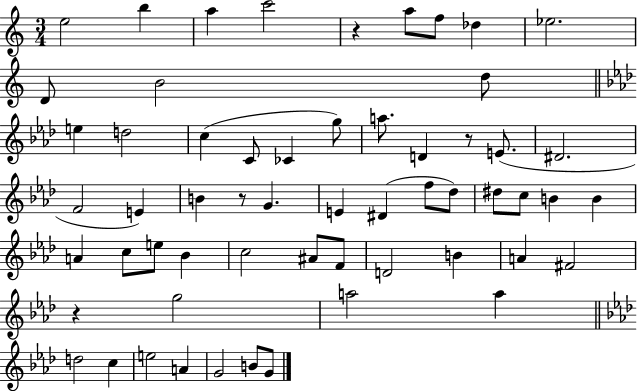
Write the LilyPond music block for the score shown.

{
  \clef treble
  \numericTimeSignature
  \time 3/4
  \key c \major
  e''2 b''4 | a''4 c'''2 | r4 a''8 f''8 des''4 | ees''2. | \break d'8 b'2 d''8 | \bar "||" \break \key aes \major e''4 d''2 | c''4( c'8 ces'4 g''8) | a''8. d'4 r8 e'8.( | dis'2. | \break f'2 e'4) | b'4 r8 g'4. | e'4 dis'4( f''8 des''8) | dis''8 c''8 b'4 b'4 | \break a'4 c''8 e''8 bes'4 | c''2 ais'8 f'8 | d'2 b'4 | a'4 fis'2 | \break r4 g''2 | a''2 a''4 | \bar "||" \break \key aes \major d''2 c''4 | e''2 a'4 | g'2 b'8 g'8 | \bar "|."
}